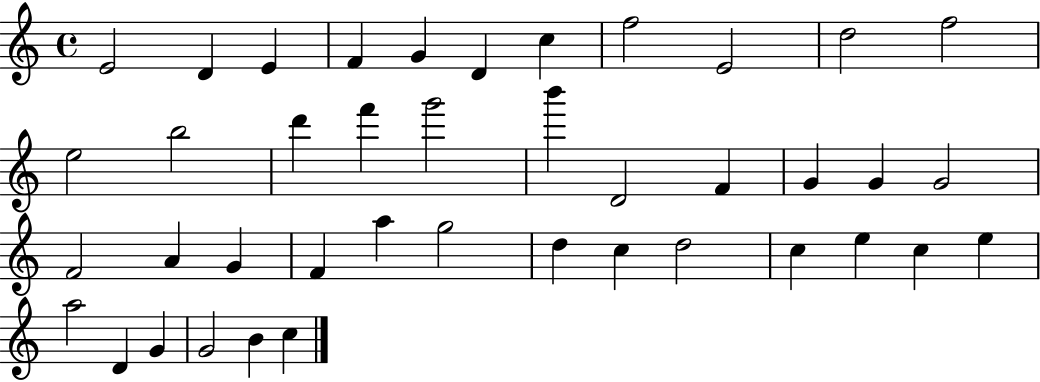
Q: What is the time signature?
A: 4/4